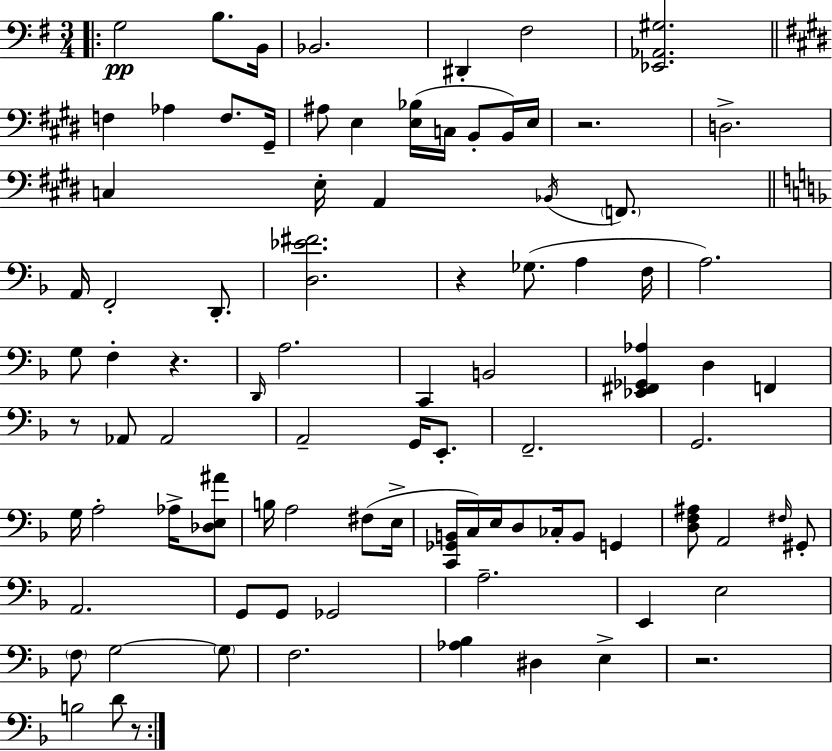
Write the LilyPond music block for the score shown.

{
  \clef bass
  \numericTimeSignature
  \time 3/4
  \key e \minor
  \repeat volta 2 { \bar ".|:" g2\pp b8. b,16 | bes,2. | dis,4-. fis2 | <ees, aes, gis>2. | \break \bar "||" \break \key e \major f4 aes4 f8. gis,16-- | ais8 e4 <e bes>16( c16 b,8-. b,16) e16 | r2. | d2.-> | \break c4 e16-. a,4 \acciaccatura { bes,16 } \parenthesize f,8. | \bar "||" \break \key f \major a,16 f,2-. d,8.-. | <d ees' fis'>2. | r4 ges8.( a4 f16 | a2.) | \break g8 f4-. r4. | \grace { d,16 } a2. | c,4 b,2 | <ees, fis, ges, aes>4 d4 f,4 | \break r8 aes,8 aes,2 | a,2-- g,16 e,8.-. | f,2.-- | g,2. | \break g16 a2-. aes16-> <des e ais'>8 | b16 a2 fis8( e16-> | <c, ges, b,>16 c16) e16 d8 ces16-. b,8 g,4 | <d f ais>8 a,2 \grace { fis16 } gis,8-. | \break a,2. | g,8 g,8 ges,2 | a2.-- | e,4 e2 | \break \parenthesize f8 g2~ \parenthesize g8 | f2. | <aes bes>4 dis4 e4-> | r2. | \break b2 d'8 r8 | }
}